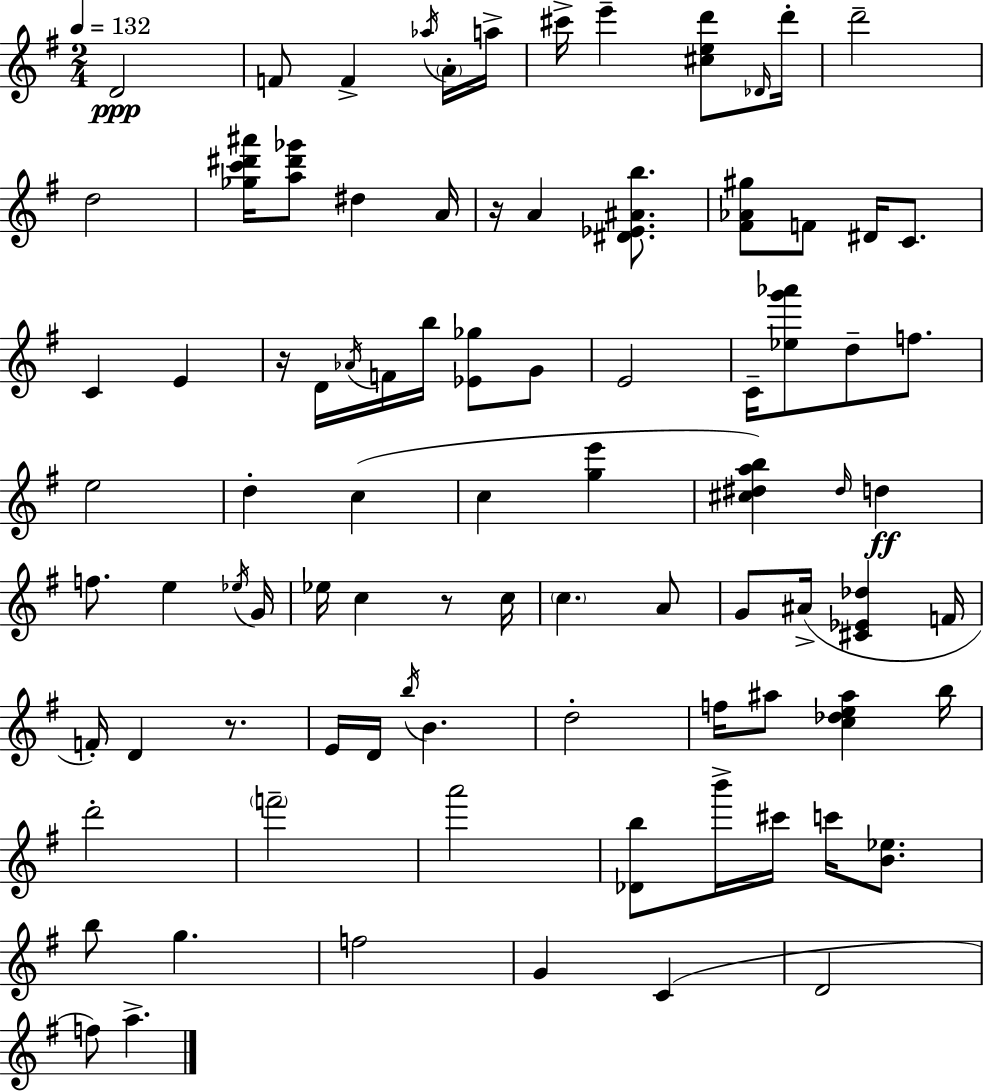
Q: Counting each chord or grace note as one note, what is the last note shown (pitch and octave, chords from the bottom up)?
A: A5